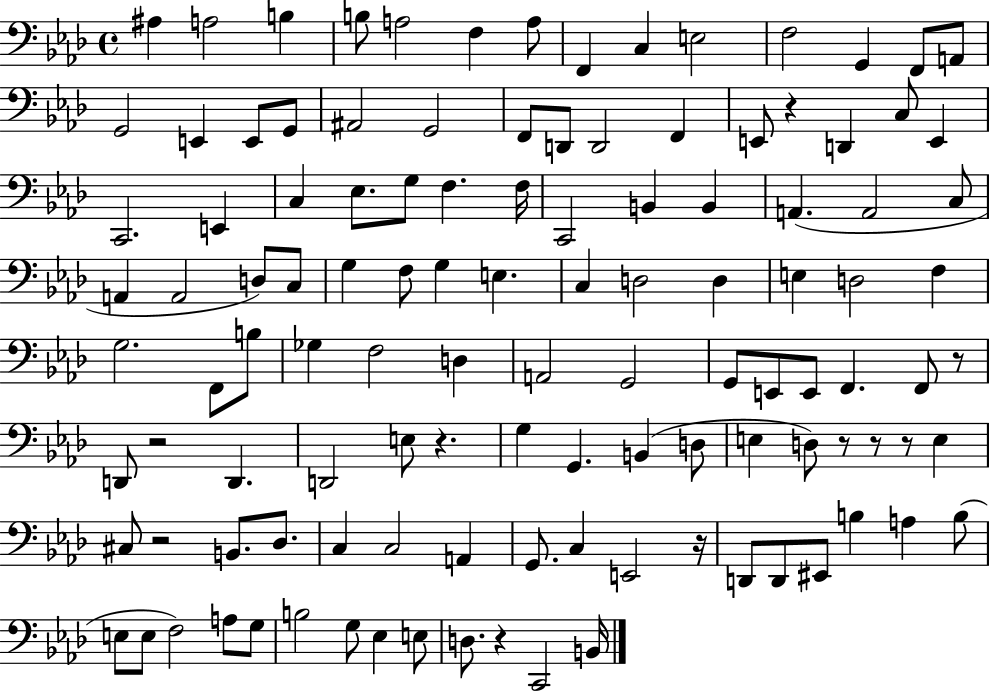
{
  \clef bass
  \time 4/4
  \defaultTimeSignature
  \key aes \major
  ais4 a2 b4 | b8 a2 f4 a8 | f,4 c4 e2 | f2 g,4 f,8 a,8 | \break g,2 e,4 e,8 g,8 | ais,2 g,2 | f,8 d,8 d,2 f,4 | e,8 r4 d,4 c8 e,4 | \break c,2. e,4 | c4 ees8. g8 f4. f16 | c,2 b,4 b,4 | a,4.( a,2 c8 | \break a,4 a,2 d8) c8 | g4 f8 g4 e4. | c4 d2 d4 | e4 d2 f4 | \break g2. f,8 b8 | ges4 f2 d4 | a,2 g,2 | g,8 e,8 e,8 f,4. f,8 r8 | \break d,8 r2 d,4. | d,2 e8 r4. | g4 g,4. b,4( d8 | e4 d8) r8 r8 r8 e4 | \break cis8 r2 b,8. des8. | c4 c2 a,4 | g,8. c4 e,2 r16 | d,8 d,8 eis,8 b4 a4 b8( | \break e8 e8 f2) a8 g8 | b2 g8 ees4 e8 | d8. r4 c,2 b,16 | \bar "|."
}